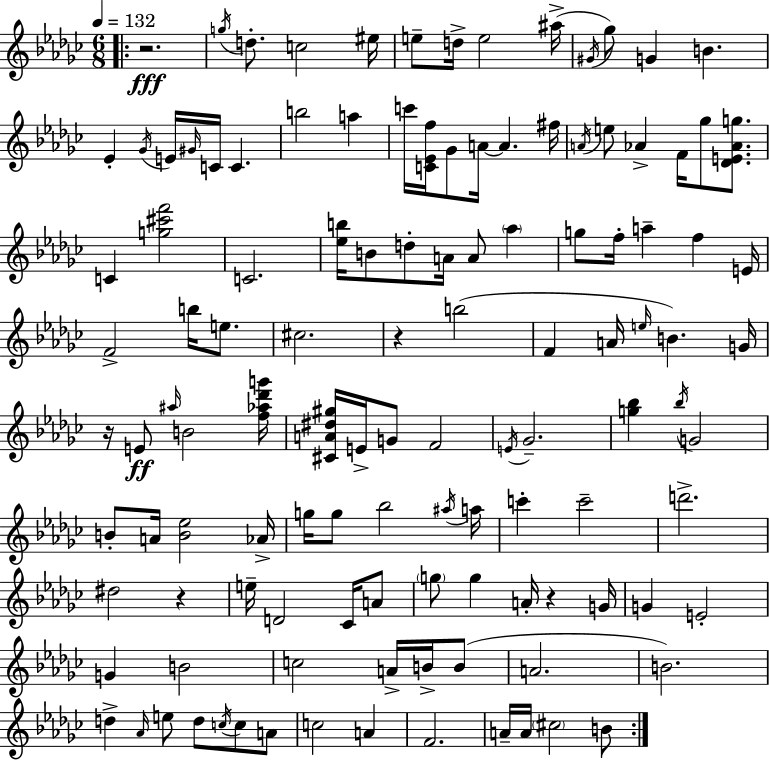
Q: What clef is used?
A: treble